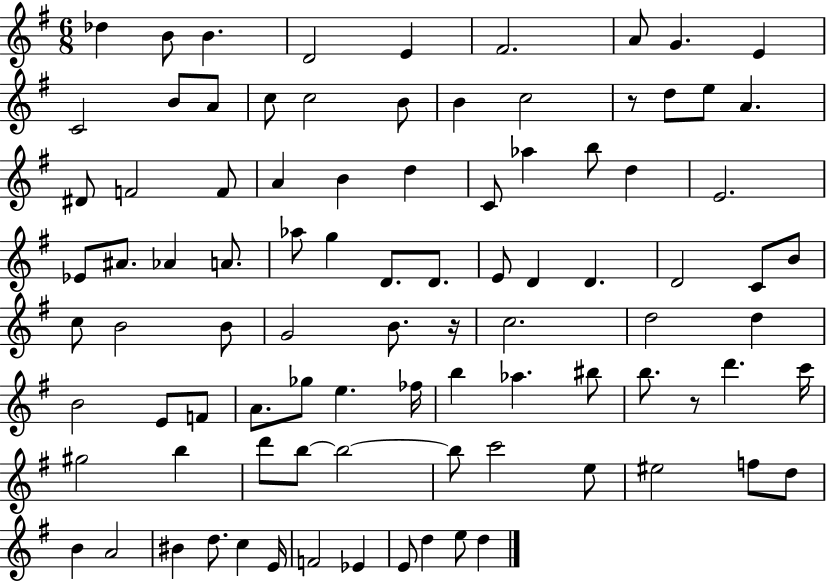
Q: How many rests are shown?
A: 3